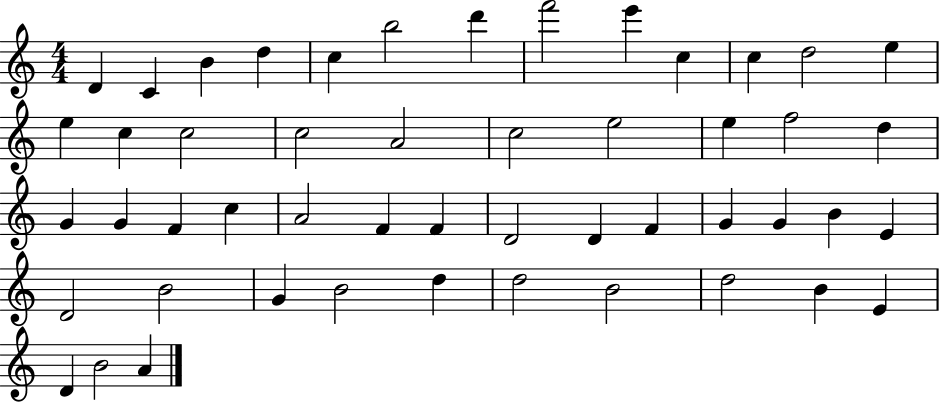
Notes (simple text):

D4/q C4/q B4/q D5/q C5/q B5/h D6/q F6/h E6/q C5/q C5/q D5/h E5/q E5/q C5/q C5/h C5/h A4/h C5/h E5/h E5/q F5/h D5/q G4/q G4/q F4/q C5/q A4/h F4/q F4/q D4/h D4/q F4/q G4/q G4/q B4/q E4/q D4/h B4/h G4/q B4/h D5/q D5/h B4/h D5/h B4/q E4/q D4/q B4/h A4/q